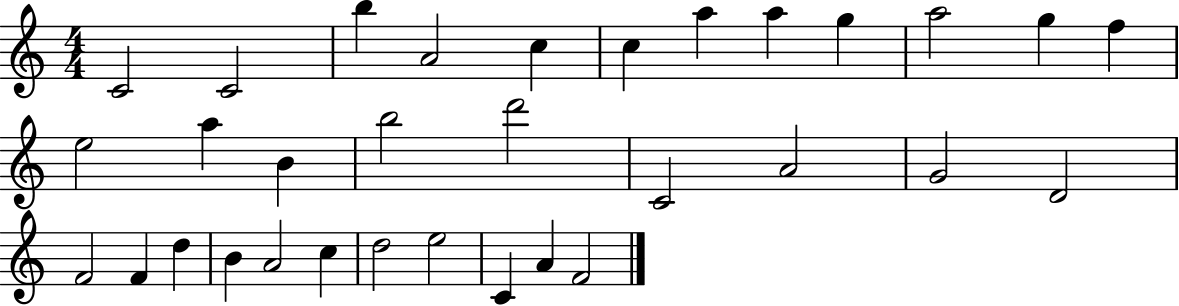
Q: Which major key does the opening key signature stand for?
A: C major